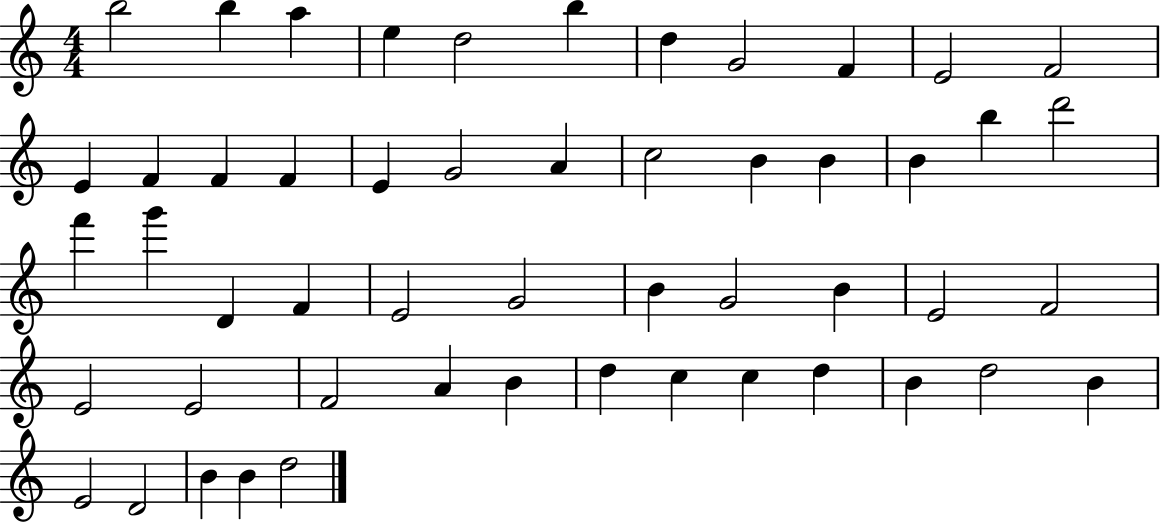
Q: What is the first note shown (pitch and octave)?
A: B5